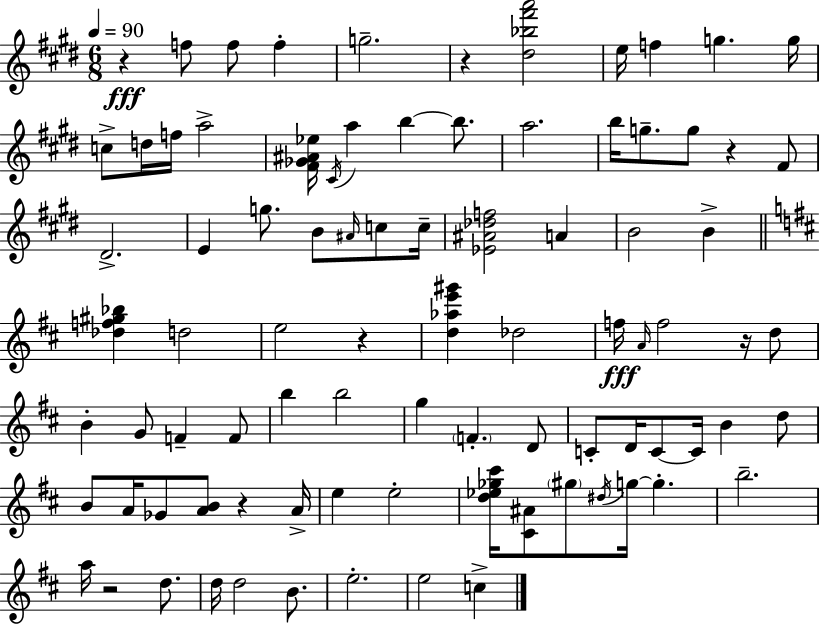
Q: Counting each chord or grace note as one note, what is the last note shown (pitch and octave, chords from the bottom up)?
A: C5